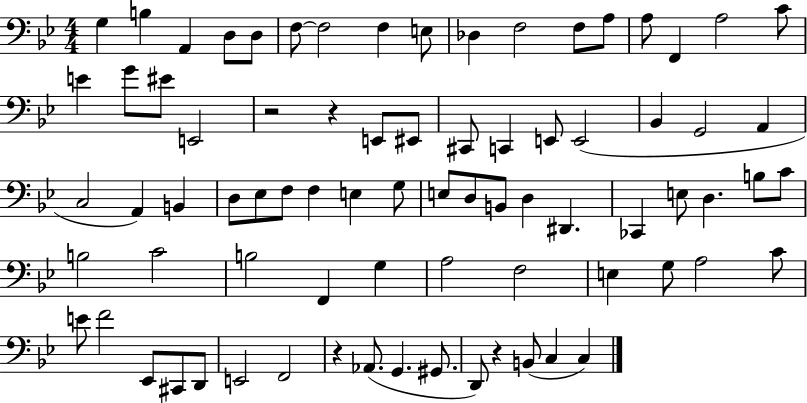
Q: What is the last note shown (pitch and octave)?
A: C3